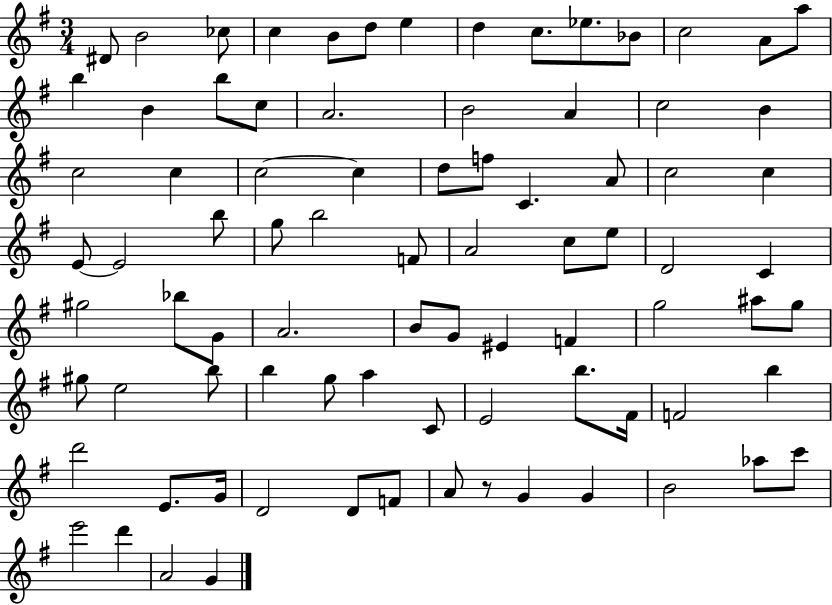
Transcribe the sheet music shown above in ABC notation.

X:1
T:
M:3/4
L:1/8
K:G
^D B4 _c | c2 B d e2 | d2 c3/2 _e3/2 _B | c4 A a |
b2 B2 b c | A6 | B4 A2 | c4 B2 |
c4 c2 | c4- c2 | d =f C3 A | c4 c2 |
E- E4 b | g b4 =F | A4 c e | D4 C2 |
^g4 _b =G | A6 | B G ^E2 =F2 | g4 ^a g |
^g e4 b | b2 g a2 C | E4 b3/2 F/2 | =F4 b2 |
d'4 E3/2 G/2 | D4 D =F | A z G2 G2 | B4 _a c' |
e'4 d'2 | A4 G2 |]